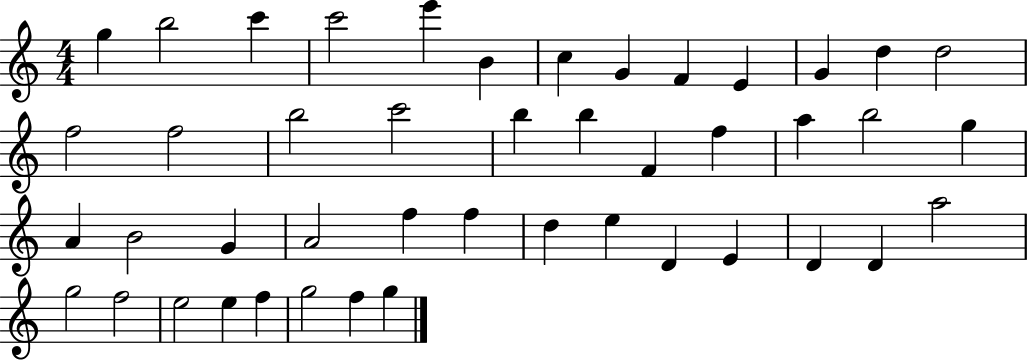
X:1
T:
M:4/4
L:1/8
K:C
g2 b4 c'2 | c'4 e'2 B2 | c2 G2 F2 E2 | G2 d2 d4 |
f4 f4 | b4 c'4 | b2 b2 F2 f2 | a2 b4 g2 |
A2 B4 G2 | A4 f2 f2 | d2 e2 D2 E2 | D2 D2 a4 |
g4 f4 | e4 e2 f2 | g4 f2 g2 |]